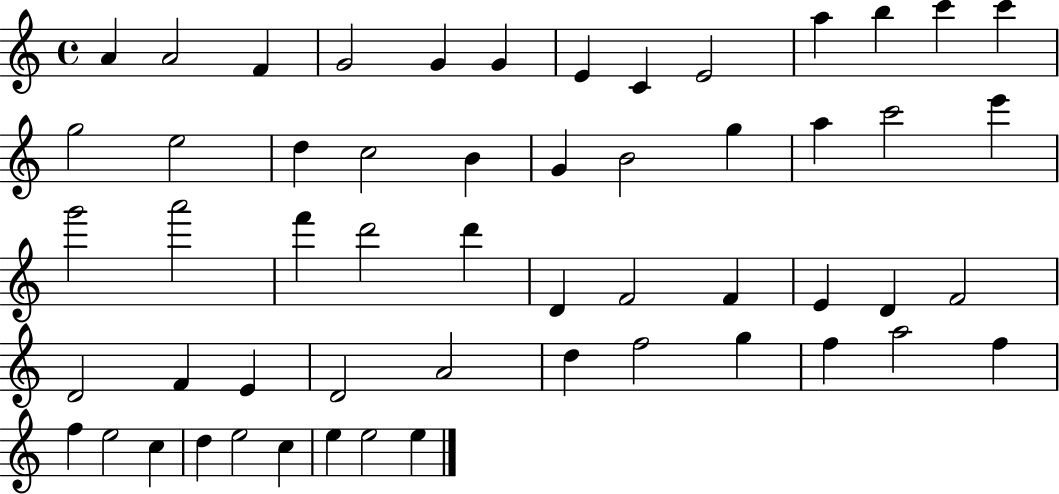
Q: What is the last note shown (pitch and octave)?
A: E5